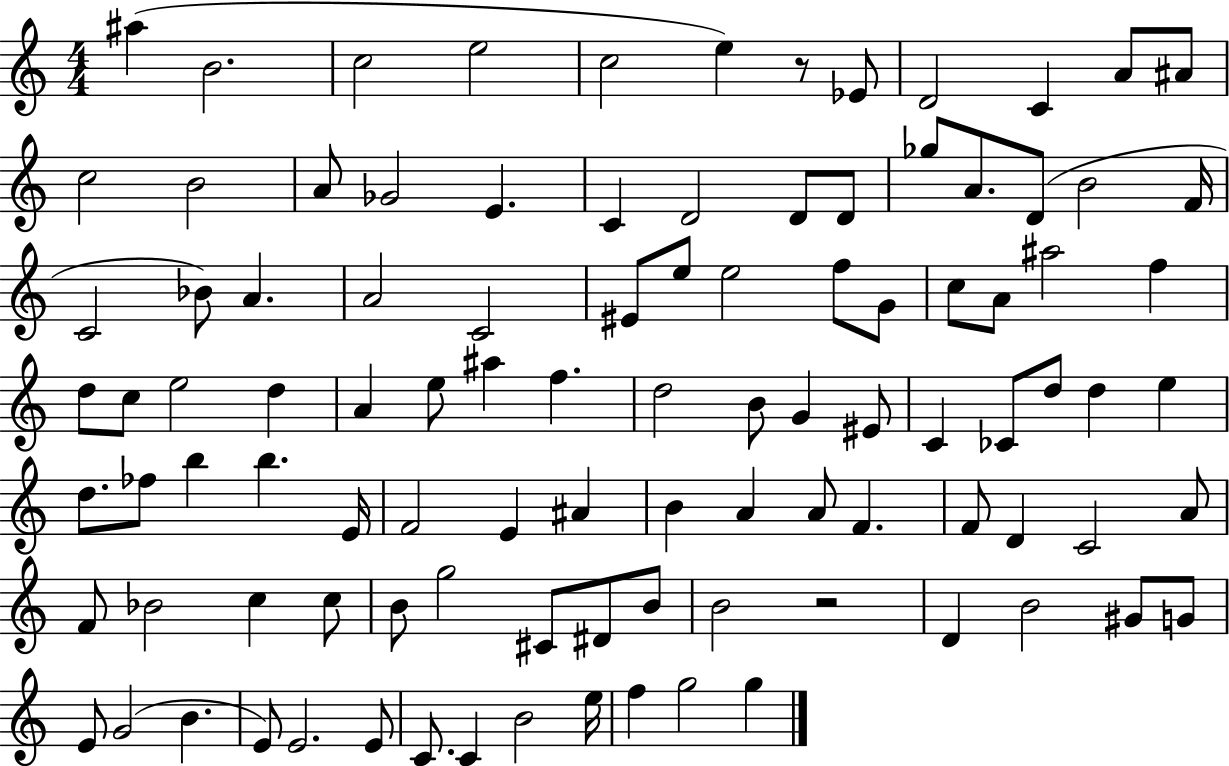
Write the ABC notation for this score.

X:1
T:
M:4/4
L:1/8
K:C
(^a2 B6 | c4 e4 | c4 e2) z _E | D4 C2 A ^A |
c4 B4 | A _G4 E3 | C2 D4 D D | _g A3/2 (D B4 F/2 |
C4 _B) A3 | A4 C4 | ^E =e =e4 f G | c A ^a4 f2 |
d c e4 d2 | A2 e ^a2 f3 | d4 B G2 ^E | C2 _C d d2 e2 |
d3/2 _f b2 b3 E/2 | F4 E2 ^A2 | B2 A2 A F3 | F D2 C4 A |
F _B4 c2 c | B g4 ^C ^D B | B4 z4 | D2 B4 ^G =G |
E (G4 B3 | E) E6 E | C3/2 C2 B4 e/2 | f2 g4 g2 |]